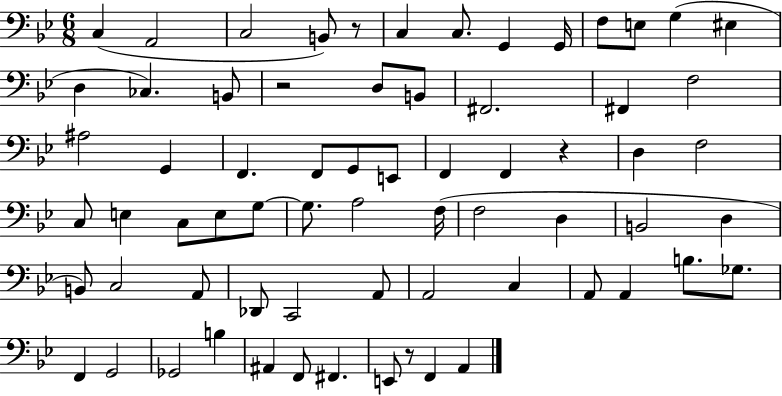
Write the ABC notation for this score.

X:1
T:
M:6/8
L:1/8
K:Bb clef=bass
(C,2 A,,4 | C,4 =B,,) z | C,2 C,3/2 G,,2 G,,/2 | F, =E, (G,2 ^E,2 |
D,2 _C,3) =B,, | z4 D, =B,, | ^F,,6 | ^F,,2 =F,4 |
^A,4 G,,2 | F,,3 F,, G,, =E,, | F,,2 F,,2 z2 | D,2 F,4 |
C, =E,2 C, =E, G,- | G,3/2 A,4 (F,/2 | F,4 D,2 | =B,,4 D,2 |
=B,,) C,4 A,, | _D,, C,,4 A,, | A,,4 C,2 | A,, A,,2 =B,3/2 _G,3/2 |
F,,2 G,,4 | _G,,4 =B,2 | ^A,,2 F,, ^F,,3 | =E,, z F,,2 A,,2 |]